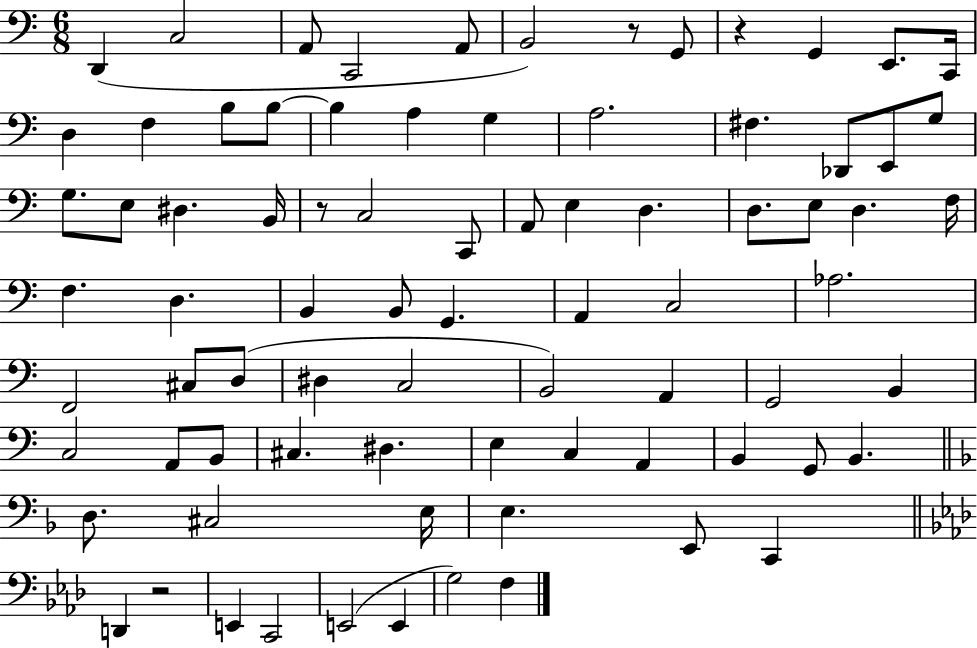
X:1
T:
M:6/8
L:1/8
K:C clef=bass
(D,,2 C,4 | A,, C,,4 A,, | B,,4) z G,, | z2 G,,2 E,,3/2 C,,/2 |
D,2 F,2 B, B,- | B,2 A,2 G,2 | A,6 | ^F,3 _D,, E,, G, |
G,3/2 E, ^D,3 B,,/2 | z C,4 C,, | A,, E,2 D,3 | D,3/2 E, D,3 F,/2 |
F,3 D,3 | B,,2 B,, G,,3 | A,,2 C,4 | _A,6 |
F,,4 ^C, (D, | ^D,2 C,4 | B,,4) A,,2 | G,,4 B,,2 |
C,4 A,, B,, | ^C,3 ^D,3 | E,2 C,2 A,,2 | B,,2 G,, B,,3 ||
K:Dm clef=bass
D,3/2 ^C,4 E,/2 | E,3 E,, C,,2 ||
K:Ab clef=bass
=D,,2 z4 | =E,,2 C,,4 | (=E,,4 =E,,2 | G,4) F,2 |]